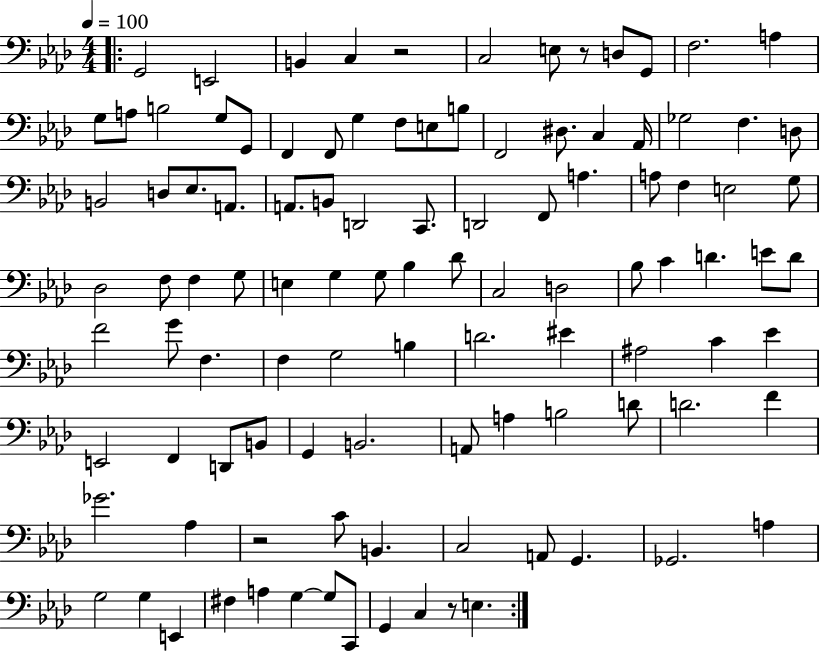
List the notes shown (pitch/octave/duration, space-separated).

G2/h E2/h B2/q C3/q R/h C3/h E3/e R/e D3/e G2/e F3/h. A3/q G3/e A3/e B3/h G3/e G2/e F2/q F2/e G3/q F3/e E3/e B3/e F2/h D#3/e. C3/q Ab2/s Gb3/h F3/q. D3/e B2/h D3/e Eb3/e. A2/e. A2/e. B2/e D2/h C2/e. D2/h F2/e A3/q. A3/e F3/q E3/h G3/e Db3/h F3/e F3/q G3/e E3/q G3/q G3/e Bb3/q Db4/e C3/h D3/h Bb3/e C4/q D4/q. E4/e D4/e F4/h G4/e F3/q. F3/q G3/h B3/q D4/h. E#4/q A#3/h C4/q Eb4/q E2/h F2/q D2/e B2/e G2/q B2/h. A2/e A3/q B3/h D4/e D4/h. F4/q Gb4/h. Ab3/q R/h C4/e B2/q. C3/h A2/e G2/q. Gb2/h. A3/q G3/h G3/q E2/q F#3/q A3/q G3/q G3/e C2/e G2/q C3/q R/e E3/q.